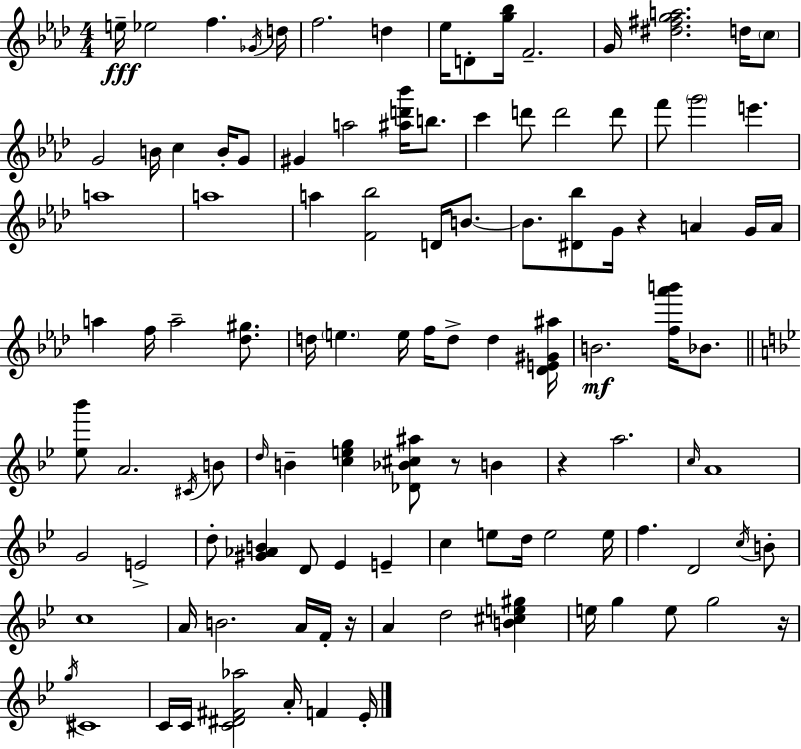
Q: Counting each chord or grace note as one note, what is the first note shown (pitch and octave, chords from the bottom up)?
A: E5